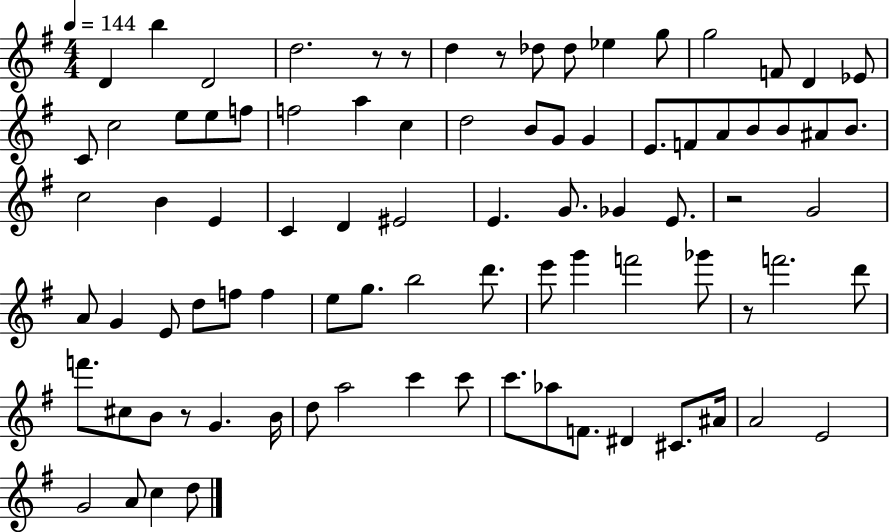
D4/q B5/q D4/h D5/h. R/e R/e D5/q R/e Db5/e Db5/e Eb5/q G5/e G5/h F4/e D4/q Eb4/e C4/e C5/h E5/e E5/e F5/e F5/h A5/q C5/q D5/h B4/e G4/e G4/q E4/e. F4/e A4/e B4/e B4/e A#4/e B4/e. C5/h B4/q E4/q C4/q D4/q E#4/h E4/q. G4/e. Gb4/q E4/e. R/h G4/h A4/e G4/q E4/e D5/e F5/e F5/q E5/e G5/e. B5/h D6/e. E6/e G6/q F6/h Gb6/e R/e F6/h. D6/e F6/e. C#5/e B4/e R/e G4/q. B4/s D5/e A5/h C6/q C6/e C6/e. Ab5/e F4/e. D#4/q C#4/e. A#4/s A4/h E4/h G4/h A4/e C5/q D5/e